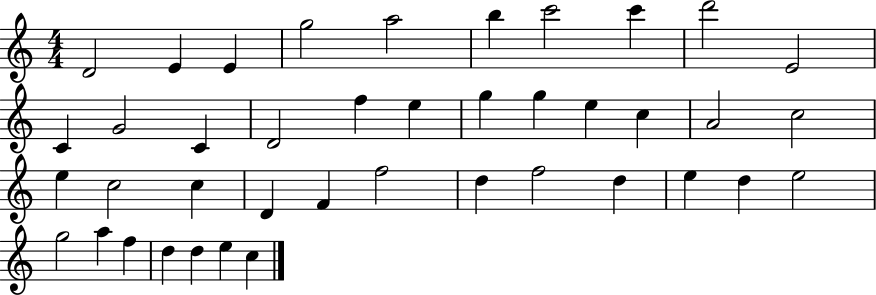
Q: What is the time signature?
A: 4/4